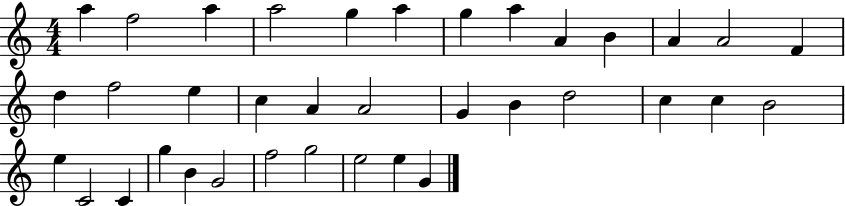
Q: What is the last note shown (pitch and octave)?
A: G4